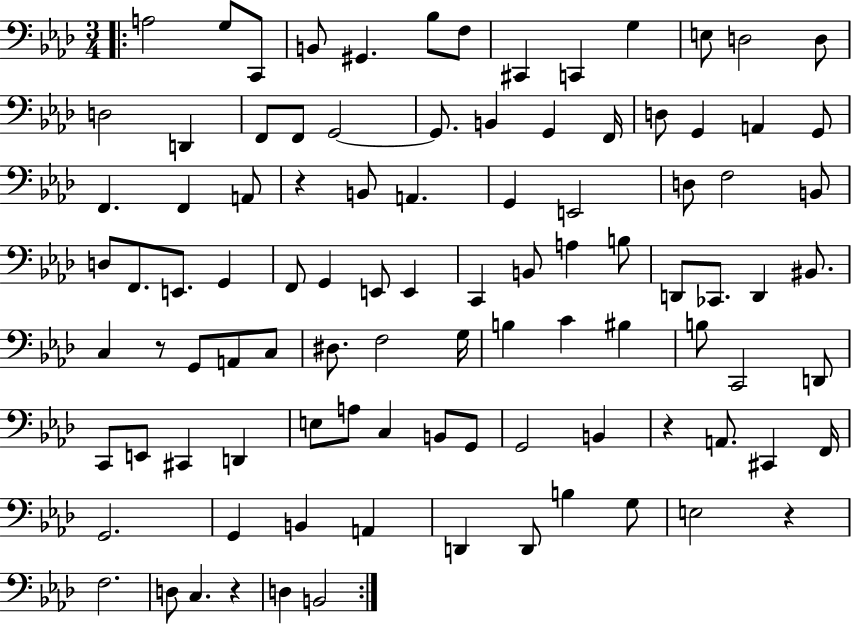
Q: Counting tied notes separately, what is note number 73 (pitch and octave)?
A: B2